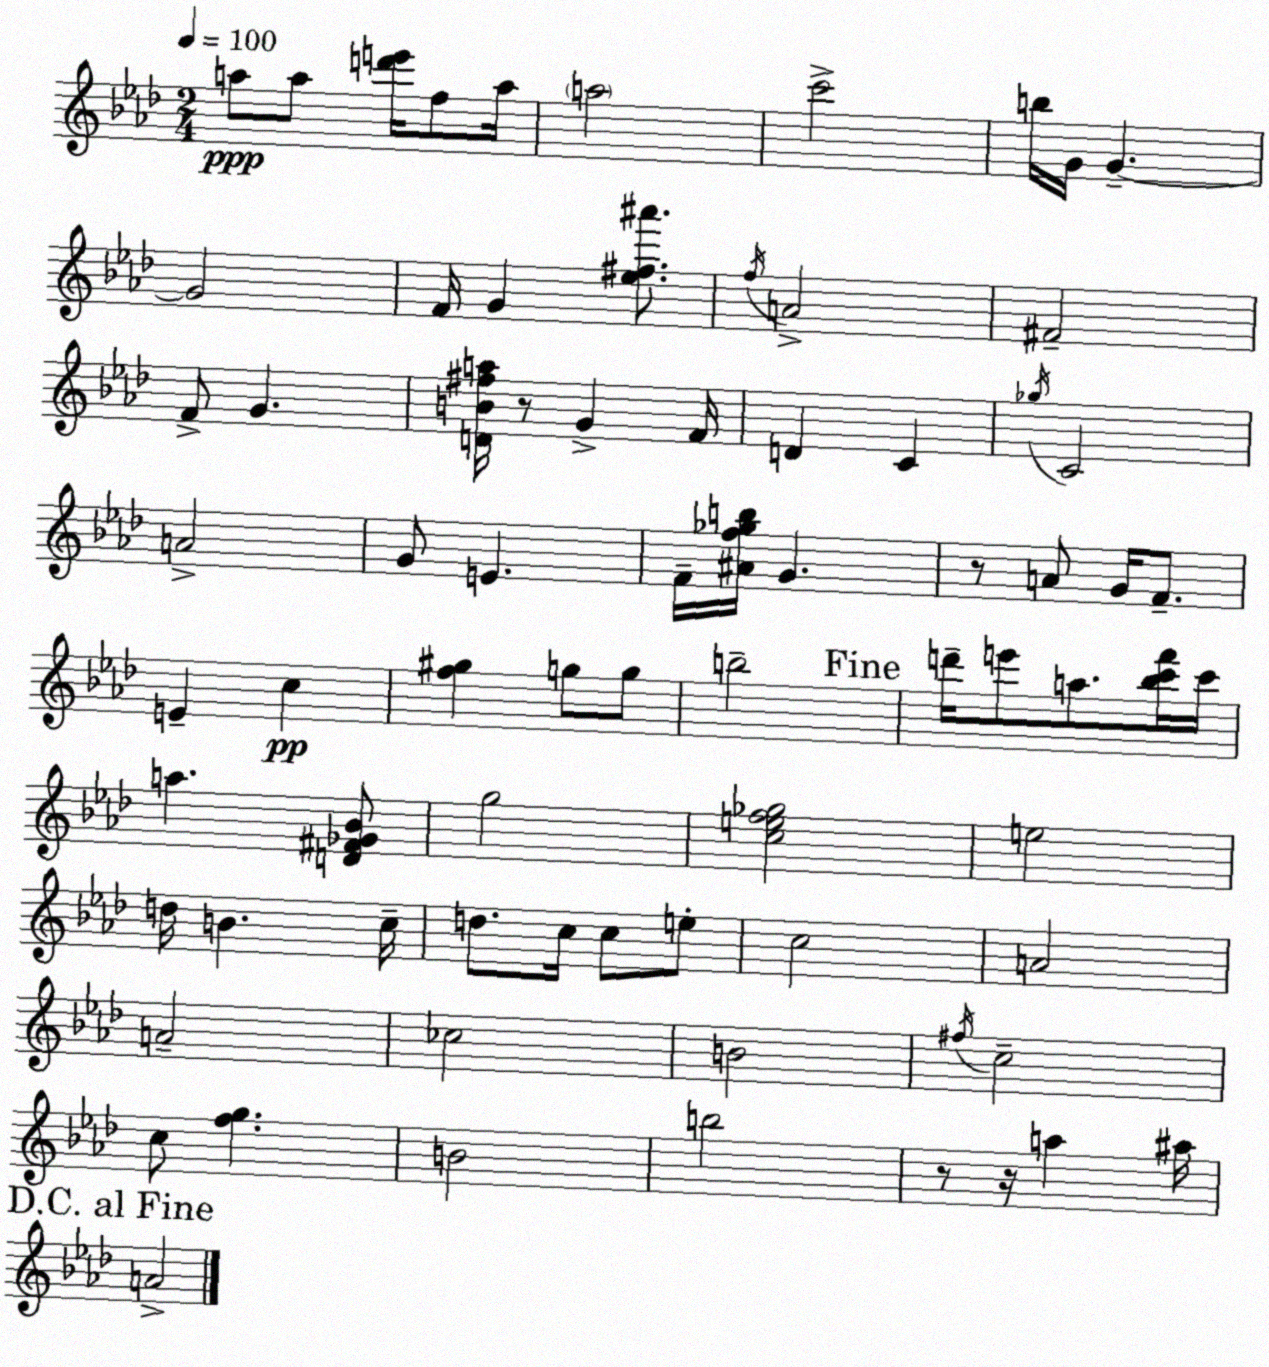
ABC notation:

X:1
T:
M:2/4
L:1/8
Q:1/4=100
K:Ab
!ppp!=a =a [=d'=e']/2 f =a/2 | =a4 | !accent!c'4 | =b/2 G/2 !tenuto!G3- |
G4 | F/2 G2 [e^f^a']3/2 | {/f/2} !accent!=A4 | !tenuto!^F4 |
!accent!F G3 | [=D=B^f=a]/2 z !accent!G2 =F/2 | =D2 C2 | {/_g/2} C4 |
!accent!=A4 | G =E3 | !tenuto!F/2 [^Af_g=b]/2 =G3 | z =A G/2 !tenuto!F3/2 |
!tenuto!=E2 !pp!c2 | [f^g]2 =g =g | !tenuto!=b4 "^Fine"| !tenuto!=d'/2 =e' =a3/2 [bc'f']/2 c'/2 |
=a3 [=D^F_GB] | g4 | [c=ef_g]4 | =e4 |
=d/2 =B3 !tenuto!c/2 | =d3/2 c/2 c .=e | c4 | =A4 |
!tenuto!=A4 | _c4 | =B4 | {/^f/2} !tenuto!c4 |
c [fg]3 | =B4 | =b4 | z z/2 =a2 ^a/2 |
!accent!=A4 "^D.C. al Fine"|]